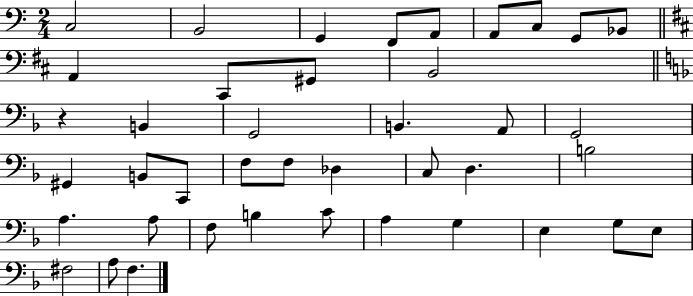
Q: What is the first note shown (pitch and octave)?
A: C3